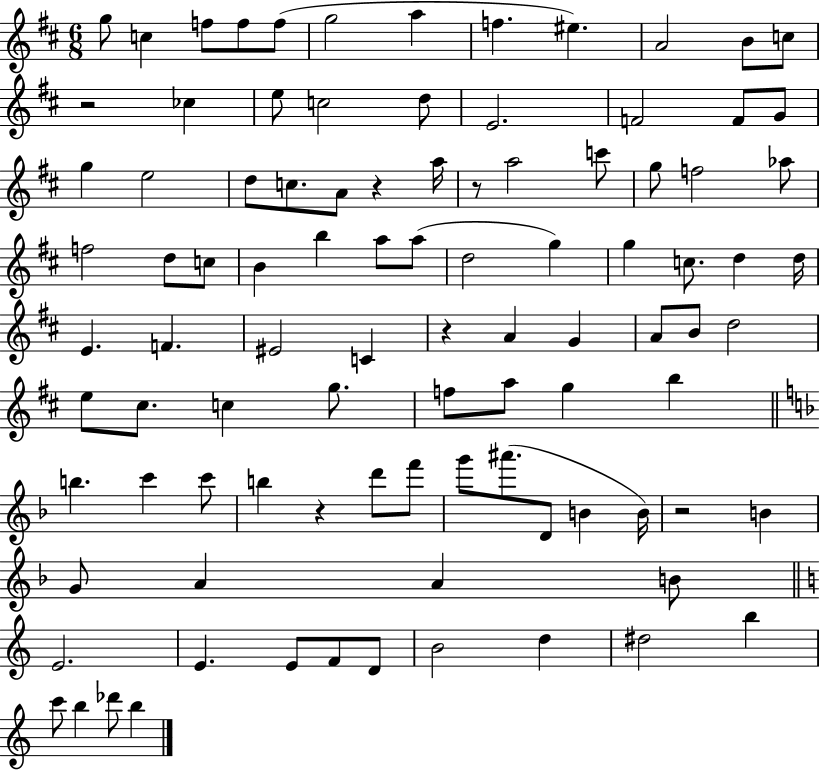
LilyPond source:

{
  \clef treble
  \numericTimeSignature
  \time 6/8
  \key d \major
  g''8 c''4 f''8 f''8 f''8( | g''2 a''4 | f''4. eis''4.) | a'2 b'8 c''8 | \break r2 ces''4 | e''8 c''2 d''8 | e'2. | f'2 f'8 g'8 | \break g''4 e''2 | d''8 c''8. a'8 r4 a''16 | r8 a''2 c'''8 | g''8 f''2 aes''8 | \break f''2 d''8 c''8 | b'4 b''4 a''8 a''8( | d''2 g''4) | g''4 c''8. d''4 d''16 | \break e'4. f'4. | eis'2 c'4 | r4 a'4 g'4 | a'8 b'8 d''2 | \break e''8 cis''8. c''4 g''8. | f''8 a''8 g''4 b''4 | \bar "||" \break \key f \major b''4. c'''4 c'''8 | b''4 r4 d'''8 f'''8 | g'''8 ais'''8.( d'8 b'4 b'16) | r2 b'4 | \break g'8 a'4 a'4 b'8 | \bar "||" \break \key c \major e'2. | e'4. e'8 f'8 d'8 | b'2 d''4 | dis''2 b''4 | \break c'''8 b''4 des'''8 b''4 | \bar "|."
}